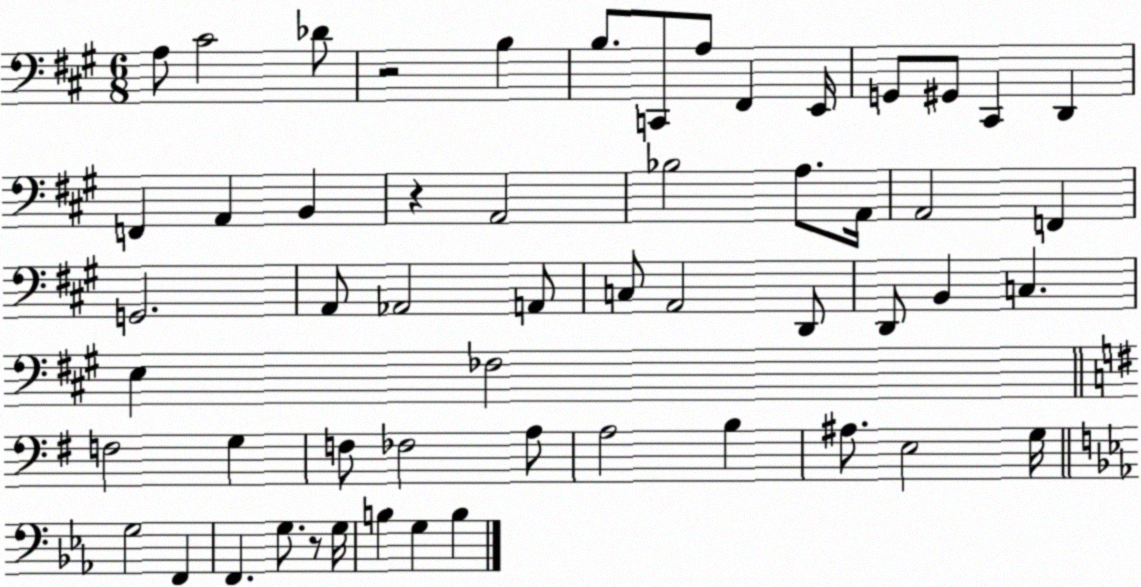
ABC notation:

X:1
T:
M:6/8
L:1/8
K:A clef=bass
A, C4 _D | z4 B,2 | B,3/2 =C,, A, F,,2 E,,/2 | =G,, ^G,, C,,2 D,,2 |
=F,,2 A,,2 B,,2 | z2 A,,4 | _B,4 A,3/2 A,,/2 | A,,4 =F,,2 |
=G,,6 | A,, _A,,4 =A,, | =C, A,,4 D,, | D,, B,,2 =C,3 |
E,2 _F,4 ||
K:G clef=bass
=F,4 G,2 | =F, _F,4 A, | A,4 B,2 | ^A,3/2 E,4 G,/2 ||
K:Cm clef=bass
G,4 F,,2 | F,,3 G,3/2 z G,/2 | =B,2 G,2 =B,2 |]